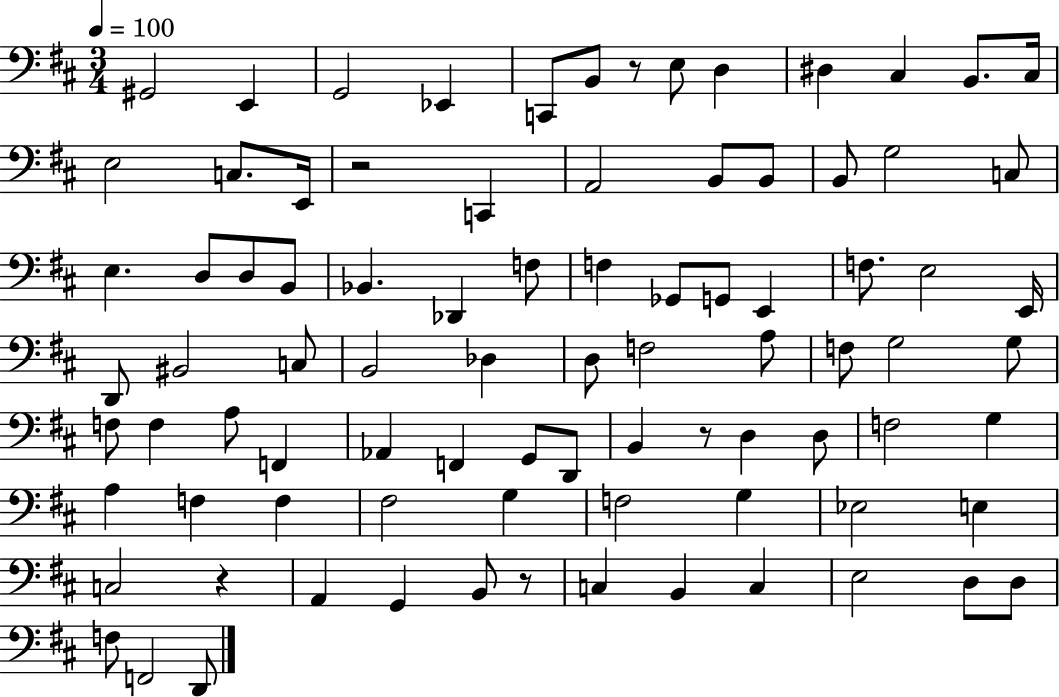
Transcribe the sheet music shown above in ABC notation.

X:1
T:
M:3/4
L:1/8
Q:1/4=100
K:D clef=bass
^G,,4 E,,2 | G,,4 _E,,2 | =C,, B,, z E, D,2 | ^D,2 C,2 B,,3/2 C,/2 |
E,4 =C,3/2 E,,/2 | z4 =C,,2 | A,,4 B,, B,, | B,, G,4 =C, |
E,3 D, D, B,, | _B,,3 _D,,2 =F, | =F,2 _G,, =G,, E,,2 | =F,3/2 E,4 E,,/2 |
D,, ^B,,4 =C, | B,,4 _D,2 | D, =F,4 A, | =F, G,4 G, |
=F, =F,2 A, =F,,2 | _A,,2 =F,,2 G,, D,, | B,,2 z D,2 D, | =F,4 G,2 |
A,2 =F,2 =F,2 | F,4 G,2 | =F,4 G,2 | _E,4 =E,2 |
=C,4 z2 | A,,2 G,,2 B,, z | =C,2 B,,2 =C,2 | E,4 D, D, |
=F, =F,,4 D,, |]